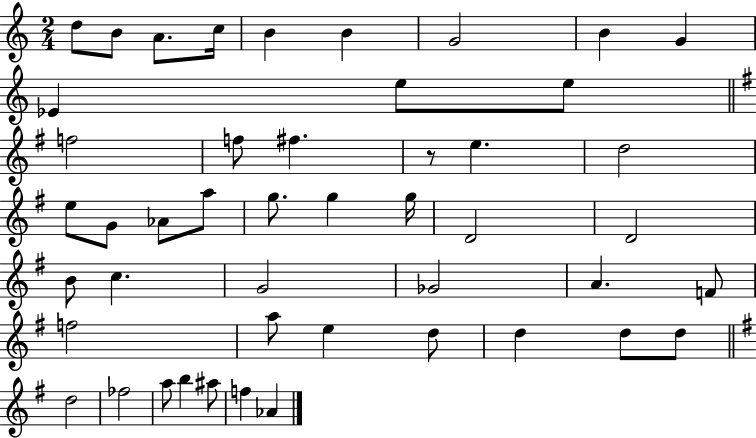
{
  \clef treble
  \numericTimeSignature
  \time 2/4
  \key c \major
  d''8 b'8 a'8. c''16 | b'4 b'4 | g'2 | b'4 g'4 | \break ees'4 e''8 e''8 | \bar "||" \break \key e \minor f''2 | f''8 fis''4. | r8 e''4. | d''2 | \break e''8 g'8 aes'8 a''8 | g''8. g''4 g''16 | d'2 | d'2 | \break b'8 c''4. | g'2 | ges'2 | a'4. f'8 | \break f''2 | a''8 e''4 d''8 | d''4 d''8 d''8 | \bar "||" \break \key g \major d''2 | fes''2 | a''8 b''4 ais''8 | f''4 aes'4 | \break \bar "|."
}